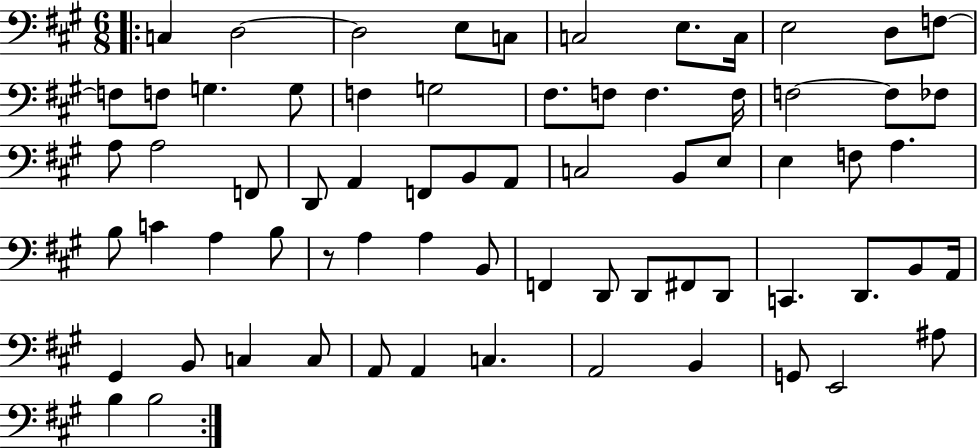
C3/q D3/h D3/h E3/e C3/e C3/h E3/e. C3/s E3/h D3/e F3/e F3/e F3/e G3/q. G3/e F3/q G3/h F#3/e. F3/e F3/q. F3/s F3/h F3/e Fb3/e A3/e A3/h F2/e D2/e A2/q F2/e B2/e A2/e C3/h B2/e E3/e E3/q F3/e A3/q. B3/e C4/q A3/q B3/e R/e A3/q A3/q B2/e F2/q D2/e D2/e F#2/e D2/e C2/q. D2/e. B2/e A2/s G#2/q B2/e C3/q C3/e A2/e A2/q C3/q. A2/h B2/q G2/e E2/h A#3/e B3/q B3/h